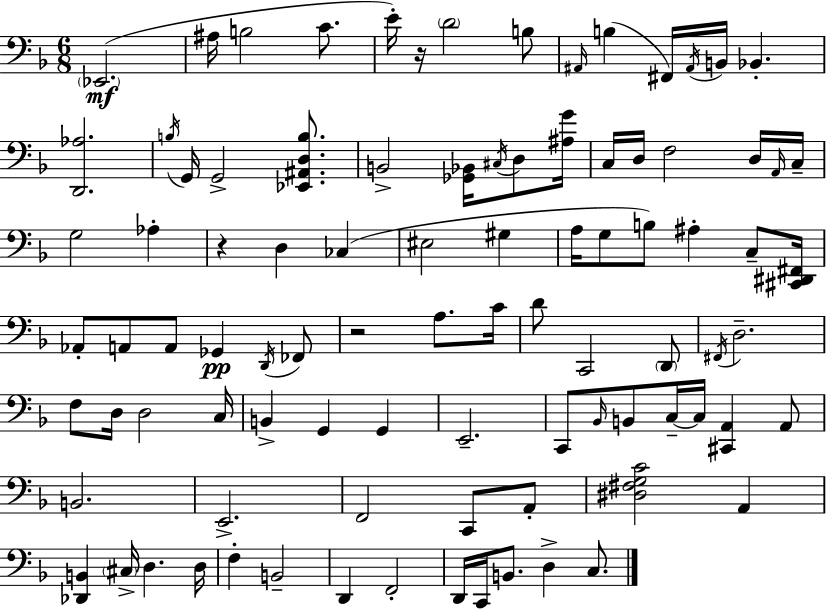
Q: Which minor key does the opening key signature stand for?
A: D minor